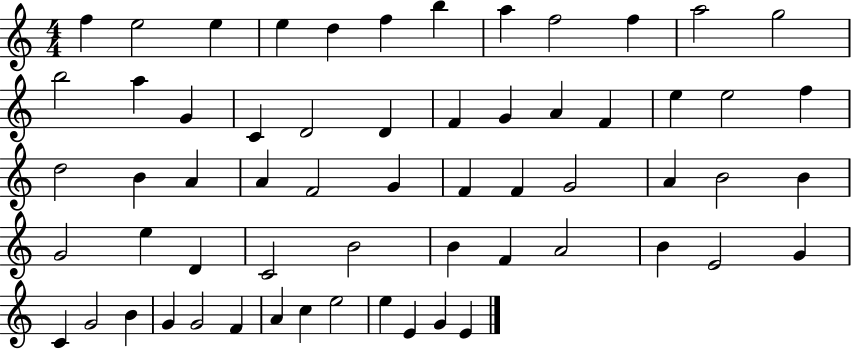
F5/q E5/h E5/q E5/q D5/q F5/q B5/q A5/q F5/h F5/q A5/h G5/h B5/h A5/q G4/q C4/q D4/h D4/q F4/q G4/q A4/q F4/q E5/q E5/h F5/q D5/h B4/q A4/q A4/q F4/h G4/q F4/q F4/q G4/h A4/q B4/h B4/q G4/h E5/q D4/q C4/h B4/h B4/q F4/q A4/h B4/q E4/h G4/q C4/q G4/h B4/q G4/q G4/h F4/q A4/q C5/q E5/h E5/q E4/q G4/q E4/q